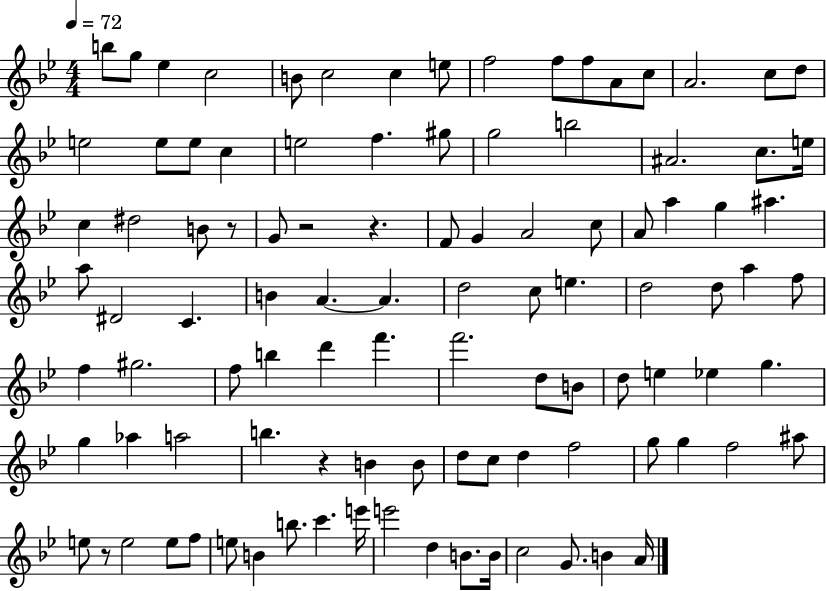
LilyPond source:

{
  \clef treble
  \numericTimeSignature
  \time 4/4
  \key bes \major
  \tempo 4 = 72
  b''8 g''8 ees''4 c''2 | b'8 c''2 c''4 e''8 | f''2 f''8 f''8 a'8 c''8 | a'2. c''8 d''8 | \break e''2 e''8 e''8 c''4 | e''2 f''4. gis''8 | g''2 b''2 | ais'2. c''8. e''16 | \break c''4 dis''2 b'8 r8 | g'8 r2 r4. | f'8 g'4 a'2 c''8 | a'8 a''4 g''4 ais''4. | \break a''8 dis'2 c'4. | b'4 a'4.~ a'4. | d''2 c''8 e''4. | d''2 d''8 a''4 f''8 | \break f''4 gis''2. | f''8 b''4 d'''4 f'''4. | f'''2. d''8 b'8 | d''8 e''4 ees''4 g''4. | \break g''4 aes''4 a''2 | b''4. r4 b'4 b'8 | d''8 c''8 d''4 f''2 | g''8 g''4 f''2 ais''8 | \break e''8 r8 e''2 e''8 f''8 | e''8 b'4 b''8. c'''4. e'''16 | e'''2 d''4 b'8. b'16 | c''2 g'8. b'4 a'16 | \break \bar "|."
}